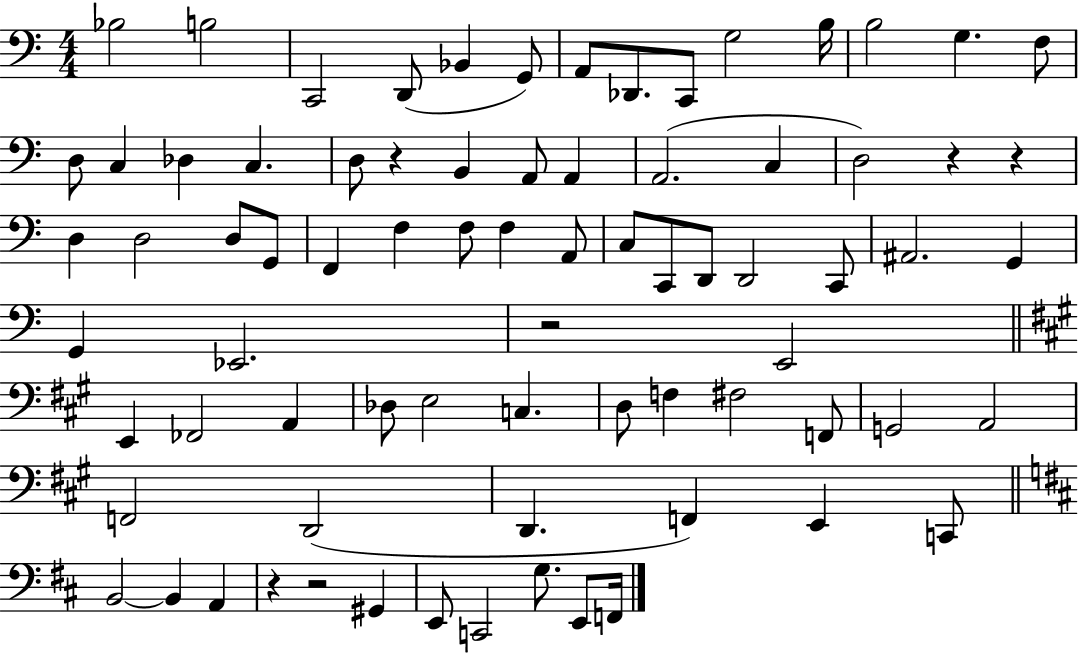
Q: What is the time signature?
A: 4/4